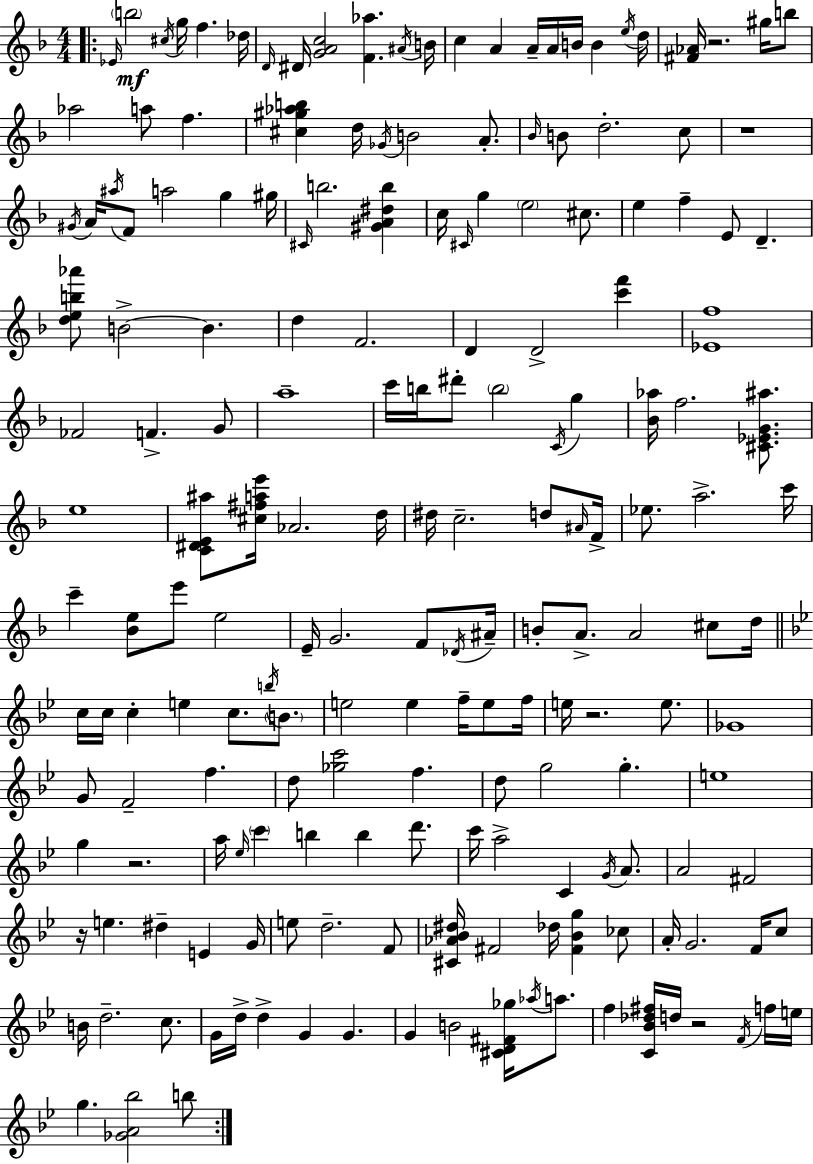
X:1
T:
M:4/4
L:1/8
K:Dm
|: {_E/2} !mf!=b4 {/^c/2} g/2 f3 _d/2 | {D/2} ^D/2 [GAc]4 [F_a]3 {/^A/2} =B/2 | c2 A2 !tenuto!A/2 A/2 =B/2 =B2 {/e/2} d/2 | [^F_A]/2 z6 ^g/2 =b |
_a4 =a f3 | [^c^g_a=b]2 d/2 {/_G/2} =B4 .=A3/2 | {B/2} =B .d6 c | z8 |
{/^G/2} A/2 {/^a/2} F =a4 =g2 ^g/2 | {^C/2} =b6 [^GA^d=b]2 | c/2 {^C/2} g2 e4 ^c3/2 | e2 !tenuto!f2 E !tenuto!D3 |
[de=b_a'] !accent!=B4- =B3 | d2 F6 | D2 !accent!D4 [c'f']2 | [_Ef]8 |
_F4 !accent!=F3 G | !tenuto!a8 | c'/2 =b/2 .^d' =b4 {/C/2} g2 | [B_a]/2 f6 [^C_EG^a]3/2 |
e8 | [C^DE^a] [^c^f=ae']/2 _A6 =d/2 | ^d/2 !tenuto!c6 =d {^A/2} !accent!F/2 | _e3/2 !accent!a6 c'/2 |
!tenuto!c'2 [Be] e' e4 | !tenuto!E/2 G6 F {/_D/2} !tenuto!^A/2 | .=B !accent!A3/2 A4 ^c d/2 ||
K:Bb
c/2 c/2 .c2 =e2 c3/2 {/=b/2} =B3/2 | =e4 =e2 !tenuto!f/2 =e f/2 | =e/2 z6 =e3/2 | _G8 |
G !tenuto!F4 f3 | d [_gc']4 f3 | d g4 .g3 | =e8 |
g2 z6 | a/2 {e/2} c'2 =b2 =b2 d'3/2 | c'/2 !accent!a4 C2 {/G/2} A3/2 | A4 ^F4 |
z/2 =e3 !tenuto!^d2 =E2 G/2 | =e !tenuto!d6 F | [^C_AB^d]/2 ^F4 _d/2 [^FBg]2 _c | .A/2 G6 F/2 c |
=B/2 !tenuto!d6 c3/2 | G/2 !accent!d/2 !accent!d2 G2 G3 | G2 =B4 [^CD^F_g]/2 {/_a/2} =a3/2 | f2 [CB_d^f]/2 =d/2 z4 {/=F/2} =f/2 =e/2 |
g3 [_GAb]4 =b :|